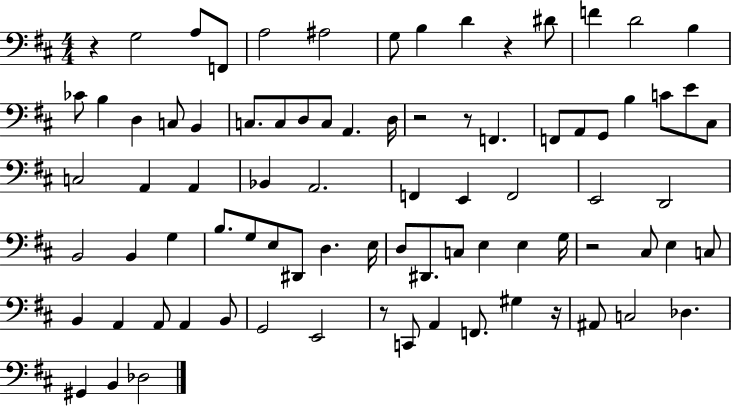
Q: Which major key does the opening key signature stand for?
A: D major